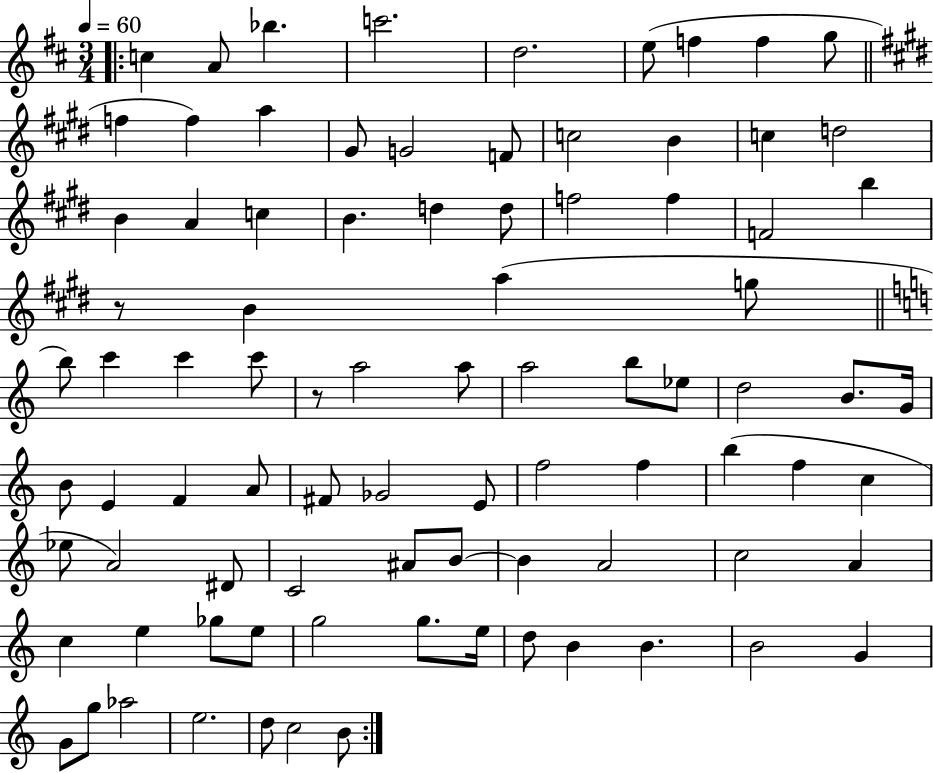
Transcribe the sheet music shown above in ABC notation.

X:1
T:
M:3/4
L:1/8
Q:1/4=60
K:D
|: =c2 A _b3 | =c'6 | d6 | (e =f2 =f2 g ||
K:E
=f2 =f2) a2 | G =G4 =F | =c4 B2 | =c2 =d4 |
B2 A2 =c2 | B3 =d2 =d | =f4 =f2 | =F4 b2 |
z B2 (a2 =g ||
K:C
b) c'2 c'2 c' | z a4 a | a4 b _e | d4 B3/2 G/2 |
B E2 F2 A | ^F _G4 E | f4 f2 | (b2 f2 c2 |
_e A4) ^D | C4 ^A B- | B2 A4 | c4 A2 |
c2 e2 _g e | g4 g3/2 e/2 | d B2 B3 | B4 G2 |
G g _a4 | e6 | d c4 B :|